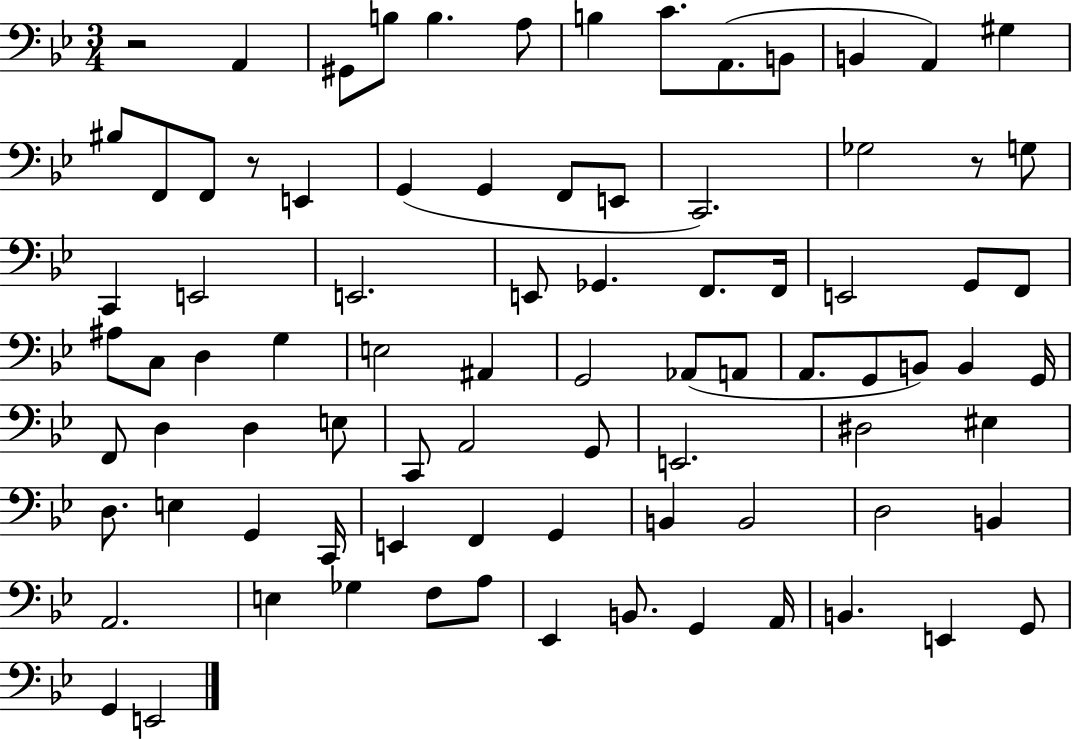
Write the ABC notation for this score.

X:1
T:
M:3/4
L:1/8
K:Bb clef=bass
z4 A,,2 | ^G,, =B, =B,3 A, | =B,2 C3/2 (A,,3/2 =B,, | =B,,2 A,,2) ^G,2 |
^B, F,, F,, z =E,,2 | (G,,2 G,,2 F,, =E,, | C,,6) | _G,4 z =G, |
C,,2 =E,,4 | =E,,6 | =E,, _G,,3 F,,3/2 F,,/2 | =E,,4 G,, F,, |
^A, C, D,2 G,2 | =E,4 ^A,,2 | G,,4 (_A,, =A,, | A,,3/2 G,, =B,,) =B,,2 G,,/2 |
F,, D,2 D,2 =E, | C,, A,,4 G,, | =E,,6 | ^D,4 ^E,2 |
D,3/2 =E,2 G,,2 C,,/2 | =E,,2 F,,2 G,,2 | =B,,2 =B,,4 | D,4 =B,,2 |
A,,6 | =E,2 _G,2 F, A, | E,,2 =B,,3/2 G,,2 A,,/2 | =B,,3 =E,,2 G,, |
G,,2 =E,,4 |]